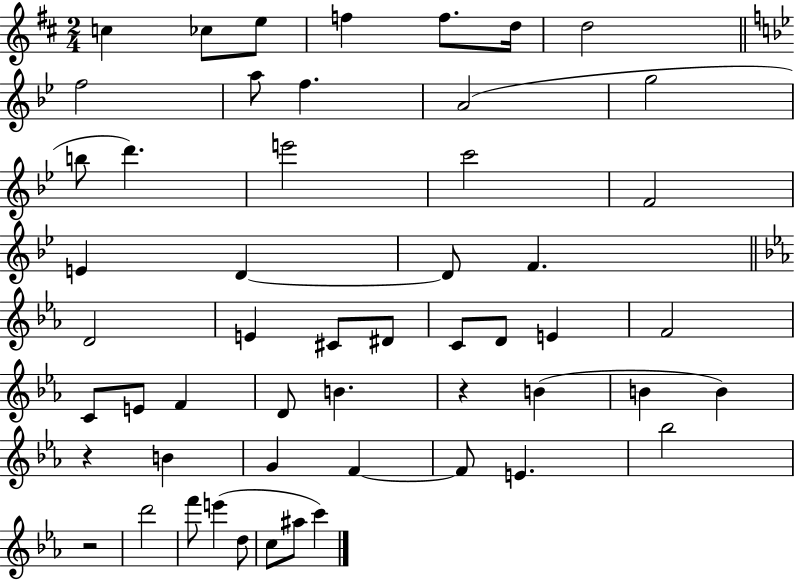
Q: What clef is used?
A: treble